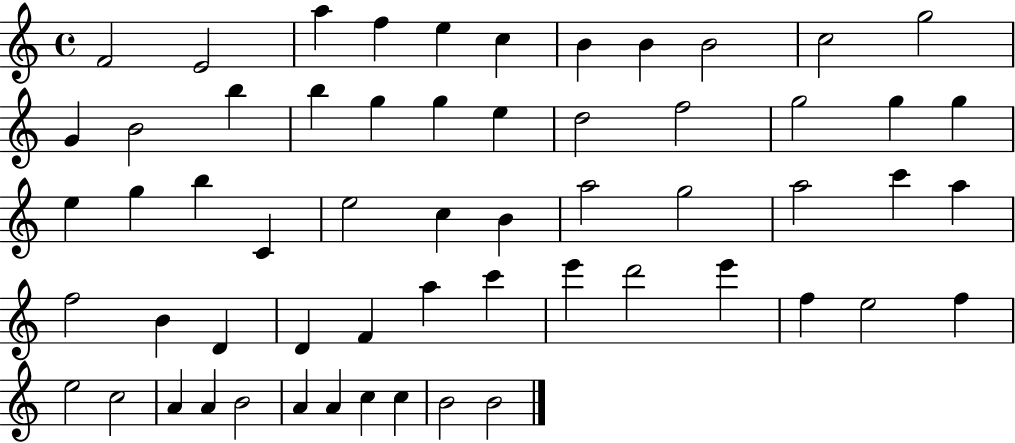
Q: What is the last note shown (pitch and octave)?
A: B4